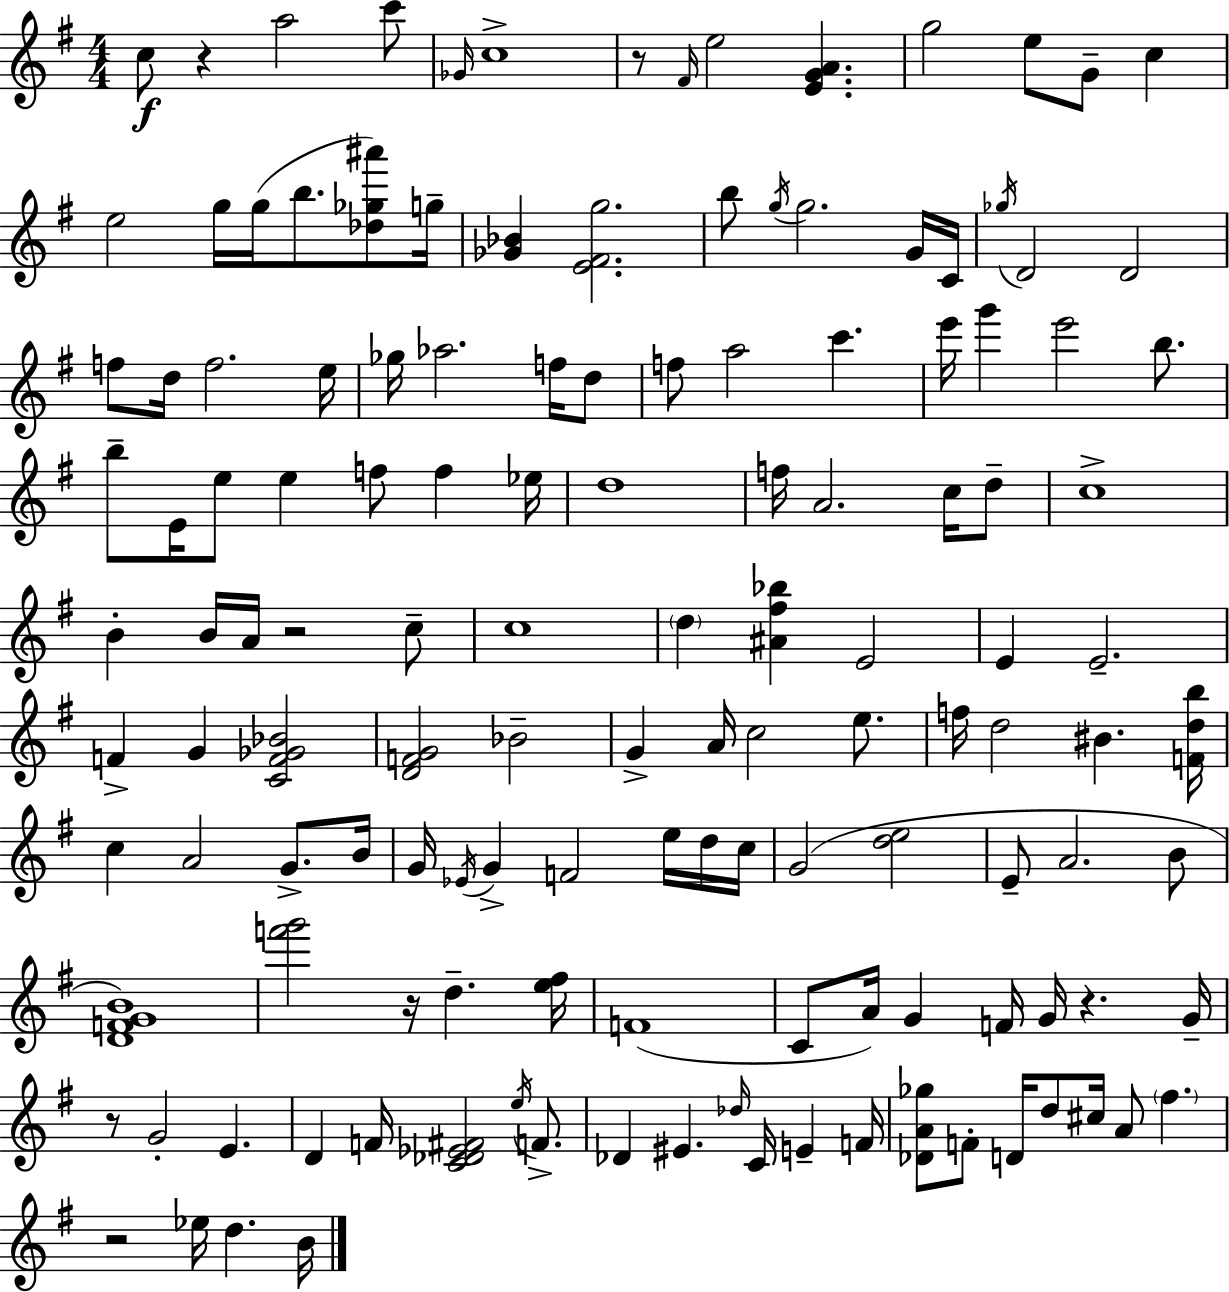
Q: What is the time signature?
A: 4/4